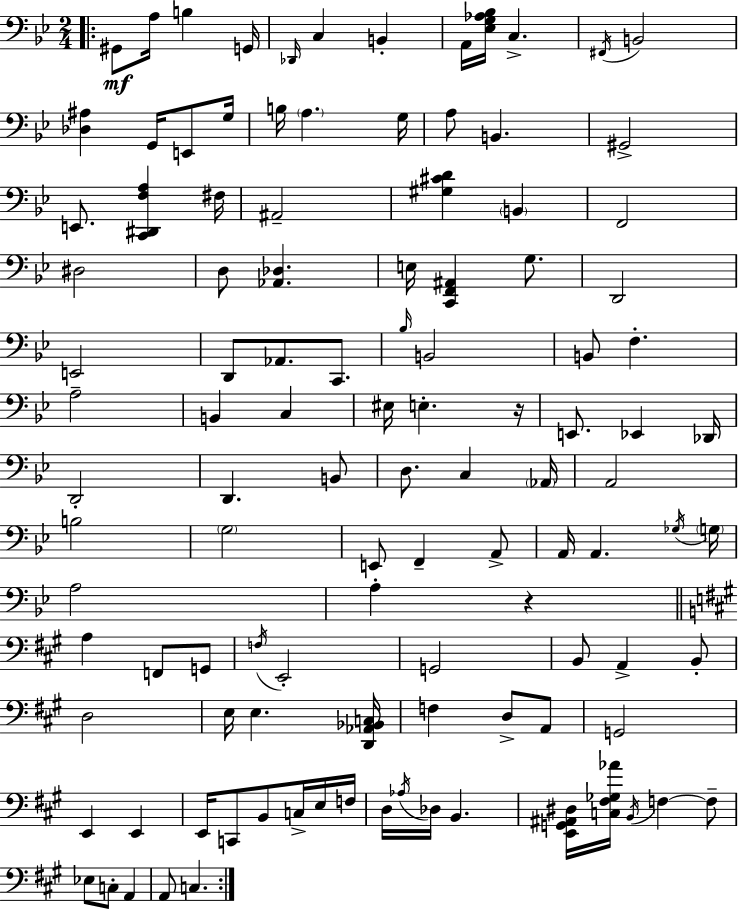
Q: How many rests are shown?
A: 2